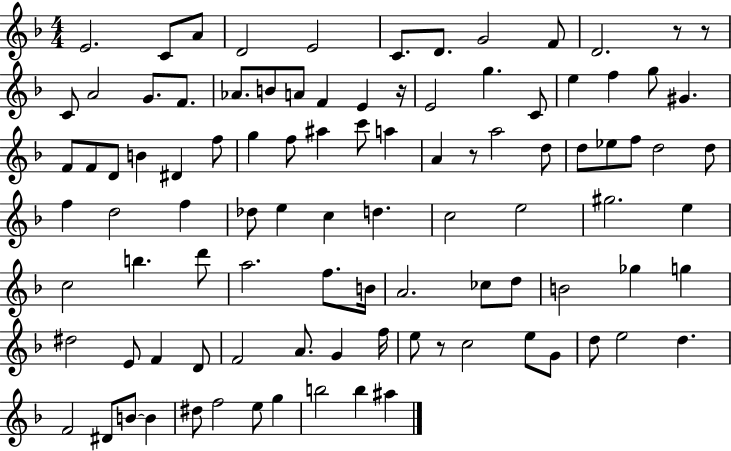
{
  \clef treble
  \numericTimeSignature
  \time 4/4
  \key f \major
  e'2. c'8 a'8 | d'2 e'2 | c'8. d'8. g'2 f'8 | d'2. r8 r8 | \break c'8 a'2 g'8. f'8. | aes'8. b'8 a'8 f'4 e'4 r16 | e'2 g''4. c'8 | e''4 f''4 g''8 gis'4. | \break f'8 f'8 d'8 b'4 dis'4 f''8 | g''4 f''8 ais''4 c'''8 a''4 | a'4 r8 a''2 d''8 | d''8 ees''8 f''8 d''2 d''8 | \break f''4 d''2 f''4 | des''8 e''4 c''4 d''4. | c''2 e''2 | gis''2. e''4 | \break c''2 b''4. d'''8 | a''2. f''8. b'16 | a'2. ces''8 d''8 | b'2 ges''4 g''4 | \break dis''2 e'8 f'4 d'8 | f'2 a'8. g'4 f''16 | e''8 r8 c''2 e''8 g'8 | d''8 e''2 d''4. | \break f'2 dis'8 b'8~ b'4 | dis''8 f''2 e''8 g''4 | b''2 b''4 ais''4 | \bar "|."
}